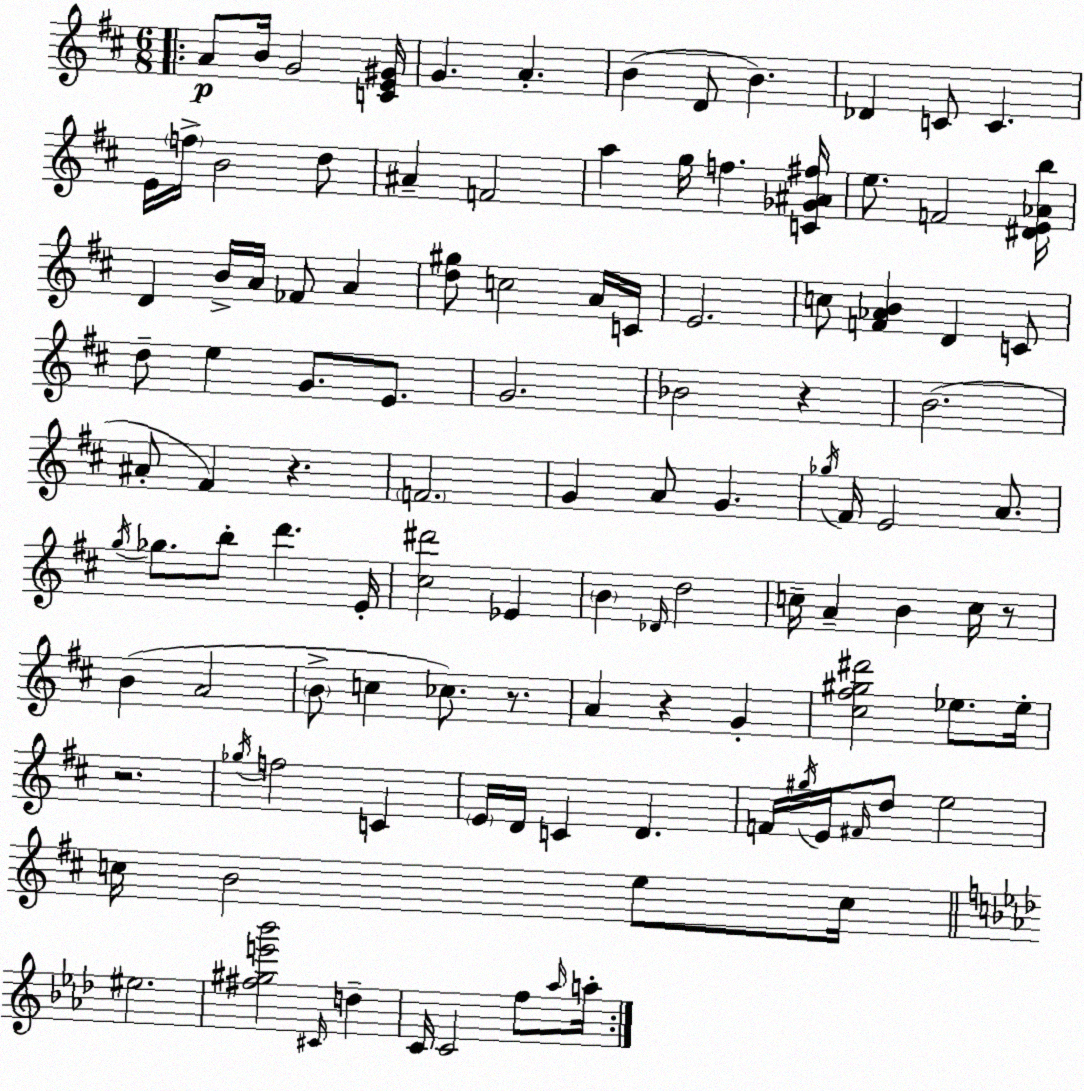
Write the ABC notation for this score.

X:1
T:
M:6/8
L:1/8
K:D
|: !p!A B/2 G4 [=CE^G]/2 | G3 .A3 | (B2 D B3) | _D2 =C =C3 |
E/2 !accent!=f/2 B4 d | !tenuto!^A2 =F4 | a2 g/2 =f3 [=C_G^A^f]/2 | e3/2 =F4 [^DE_Ab]/2 |
D2 !accent!B/2 A/2 _F A2 | [d^g] =c4 A/2 =C/2 | E6 | =c [=F_AB]2 D2 =C |
!tenuto!d e2 G3/2 E3/2 | G6 | _B4 z2 | (B6 |
.^A F2) z3 | =F6 | G2 A G3 | {/_g/2} F/2 E4 A3/2 |
{/g/2} _g3/2 .b d'3 .E/2 | [c^d']4 _E2 | B2 {_D/2} =d4 | !tenuto!=c/2 !tenuto!A2 B2 =c/2 z |
(B2 A4 | !accent!B =c2 _c3/2) z3/2 | A2 z2 .G2 | [cf^g^d']4 _e3/2 ._e/2 |
z6 | {/_g/2} =f4 =C2 | E/2 D/2 =C2 D3 | =F/2 {/^g/2} E/2 {^F/2} d e4 |
=c/2 B4 e =c/2 ||
K:Ab
^e6 | [^f^g=e'b']4 {^C/2} !tenuto!=d2 | C/2 C4 f {a/2} .=a/2 :|